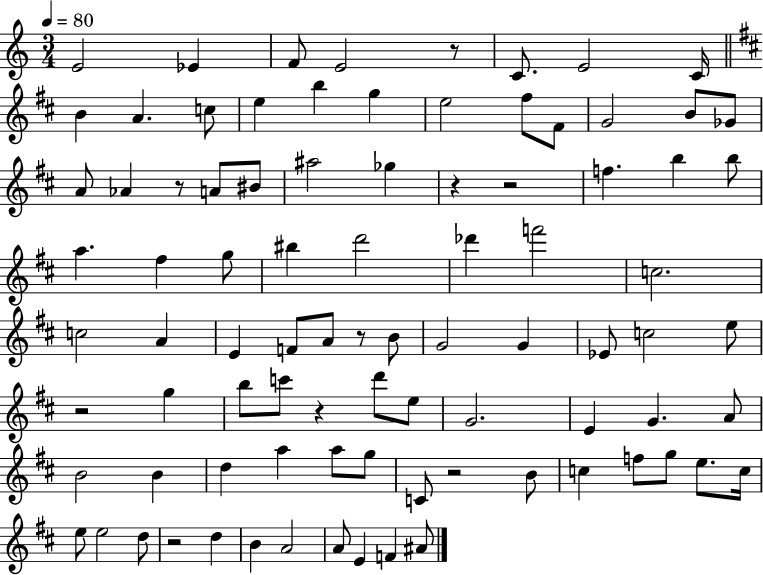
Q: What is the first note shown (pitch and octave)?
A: E4